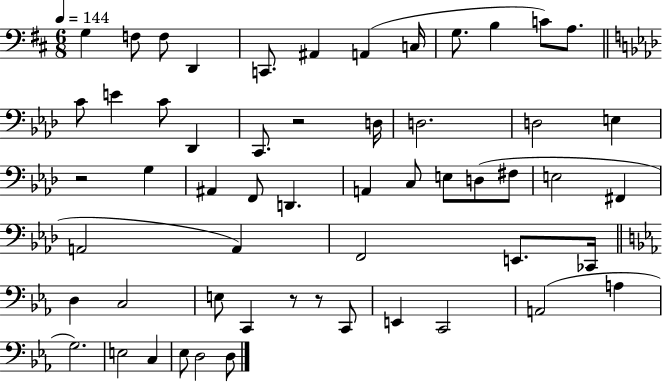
G3/q F3/e F3/e D2/q C2/e. A#2/q A2/q C3/s G3/e. B3/q C4/e A3/e. C4/e E4/q C4/e Db2/q C2/e. R/h D3/s D3/h. D3/h E3/q R/h G3/q A#2/q F2/e D2/q. A2/q C3/e E3/e D3/e F#3/e E3/h F#2/q A2/h A2/q F2/h E2/e. Cb2/s D3/q C3/h E3/e C2/q R/e R/e C2/e E2/q C2/h A2/h A3/q G3/h. E3/h C3/q Eb3/e D3/h D3/e